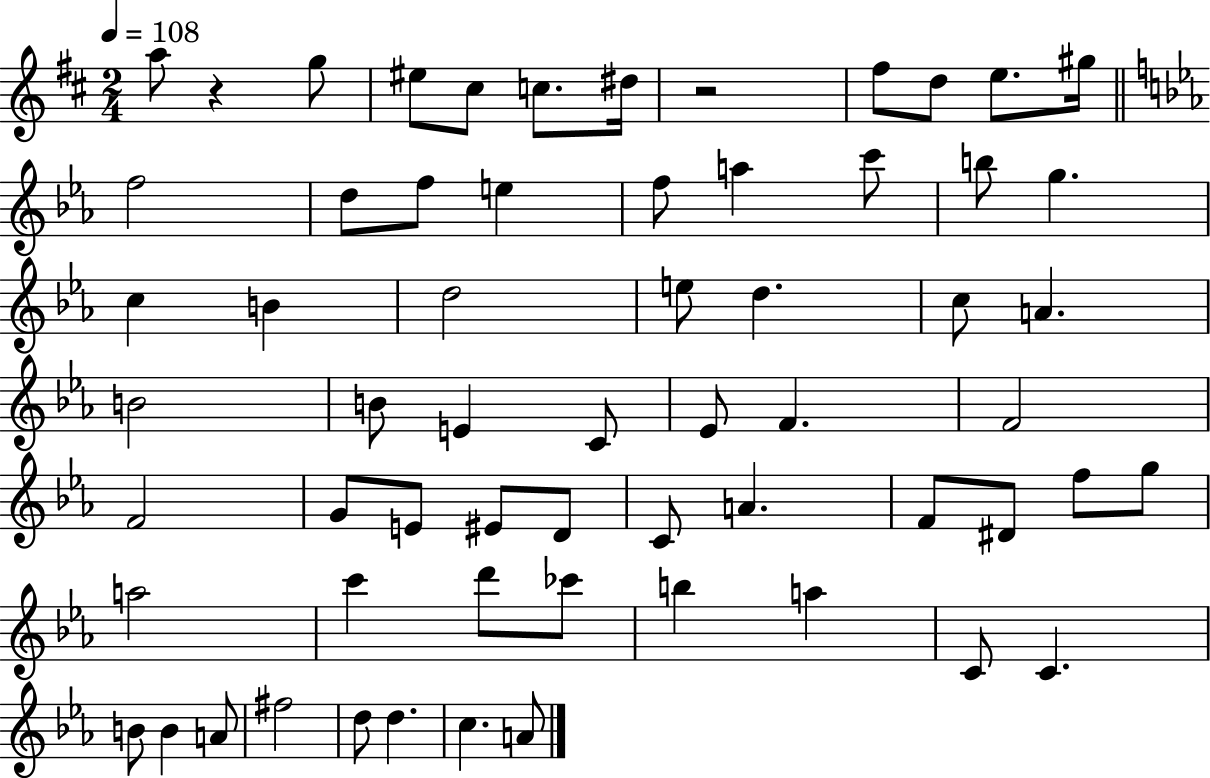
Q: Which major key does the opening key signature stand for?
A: D major